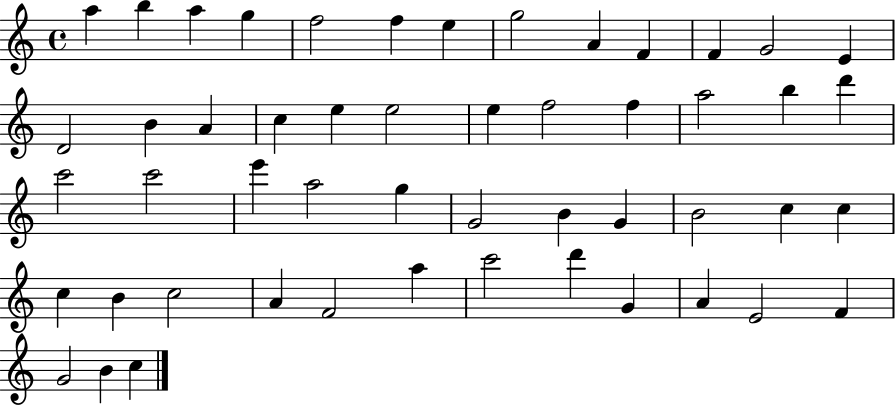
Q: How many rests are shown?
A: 0